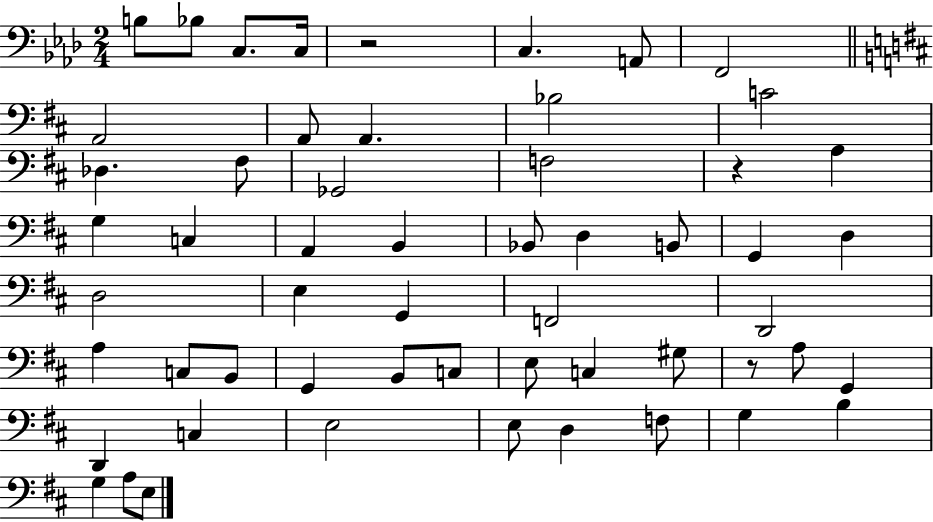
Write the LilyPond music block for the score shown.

{
  \clef bass
  \numericTimeSignature
  \time 2/4
  \key aes \major
  b8 bes8 c8. c16 | r2 | c4. a,8 | f,2 | \break \bar "||" \break \key b \minor a,2 | a,8 a,4. | bes2 | c'2 | \break des4. fis8 | ges,2 | f2 | r4 a4 | \break g4 c4 | a,4 b,4 | bes,8 d4 b,8 | g,4 d4 | \break d2 | e4 g,4 | f,2 | d,2 | \break a4 c8 b,8 | g,4 b,8 c8 | e8 c4 gis8 | r8 a8 g,4 | \break d,4 c4 | e2 | e8 d4 f8 | g4 b4 | \break g4 a8 e8 | \bar "|."
}